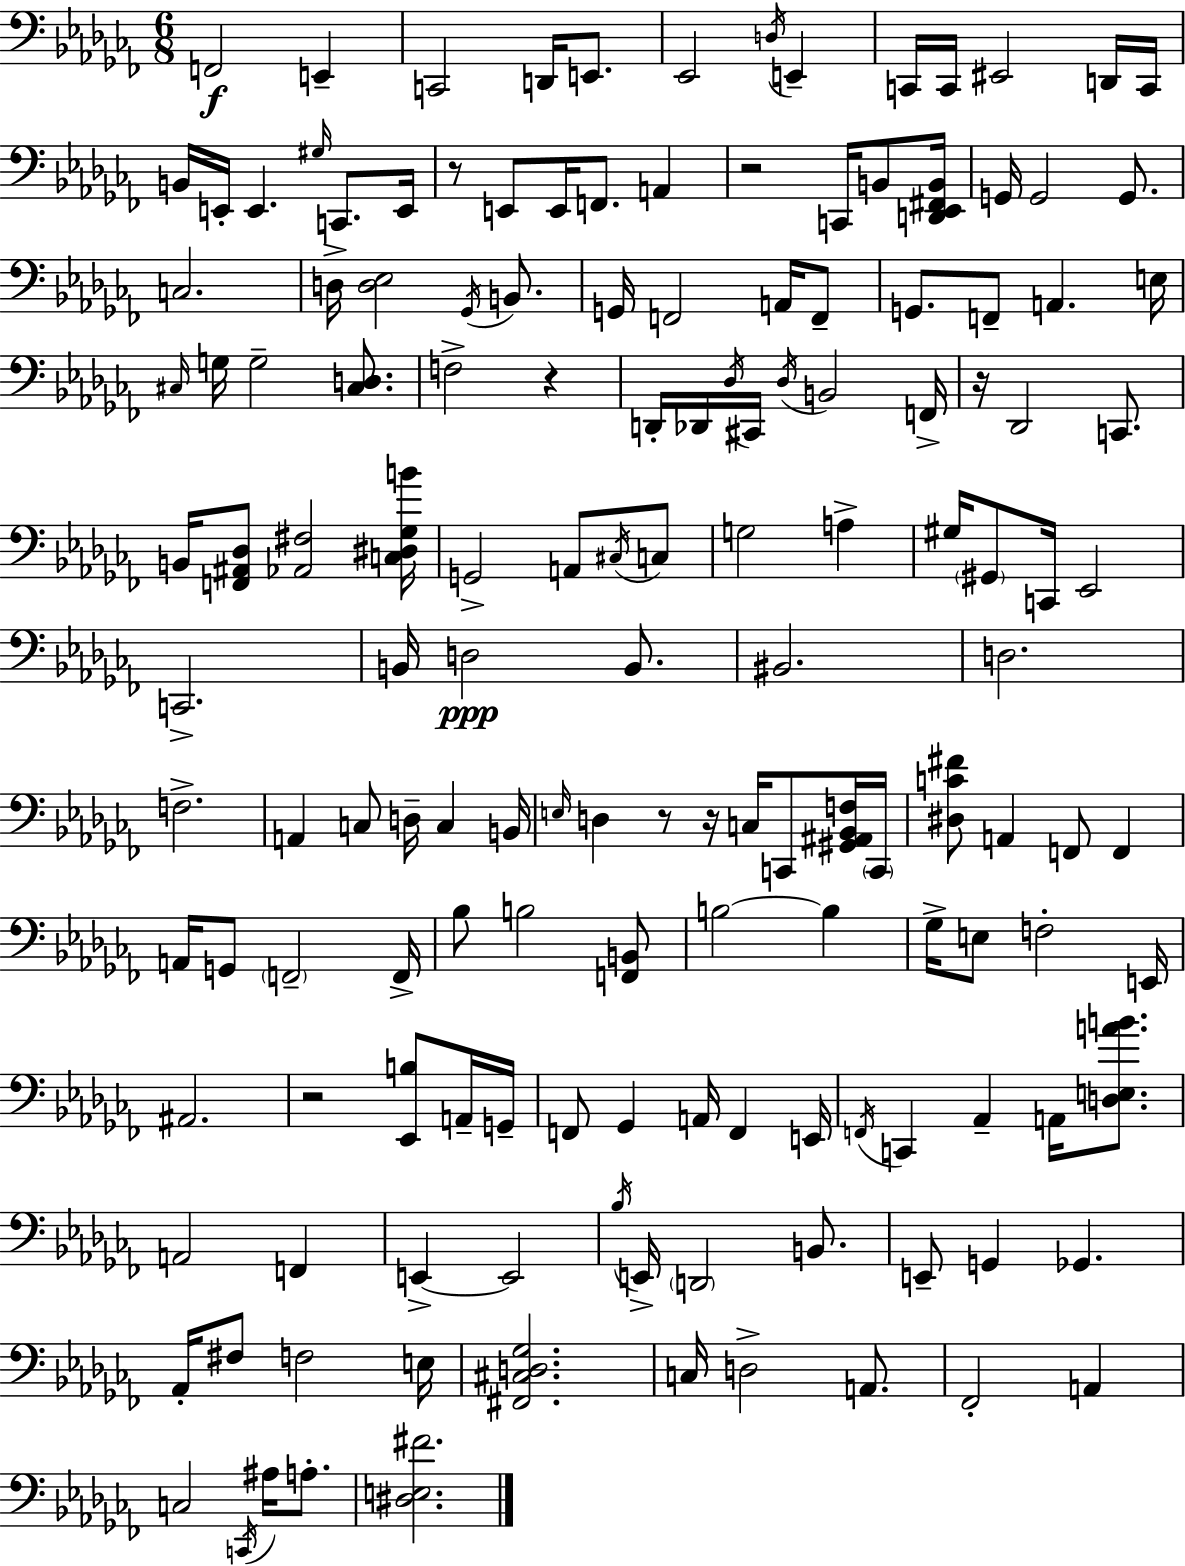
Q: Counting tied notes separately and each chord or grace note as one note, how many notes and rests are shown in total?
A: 152